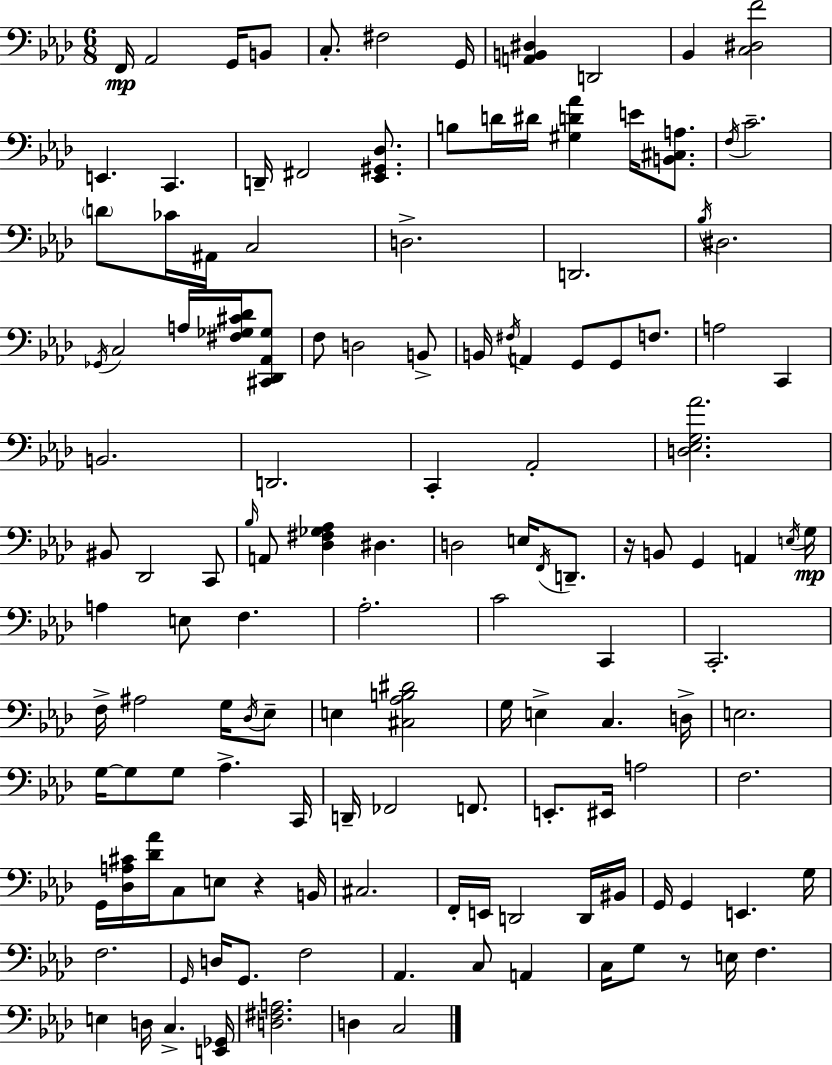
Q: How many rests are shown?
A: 3